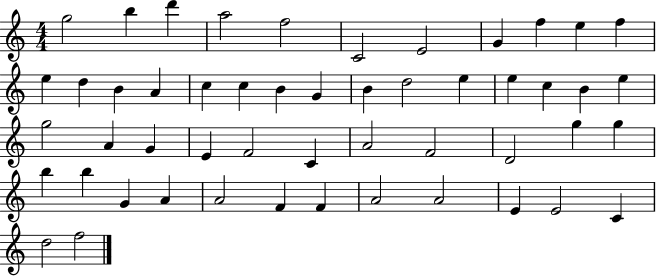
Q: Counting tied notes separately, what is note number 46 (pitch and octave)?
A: A4